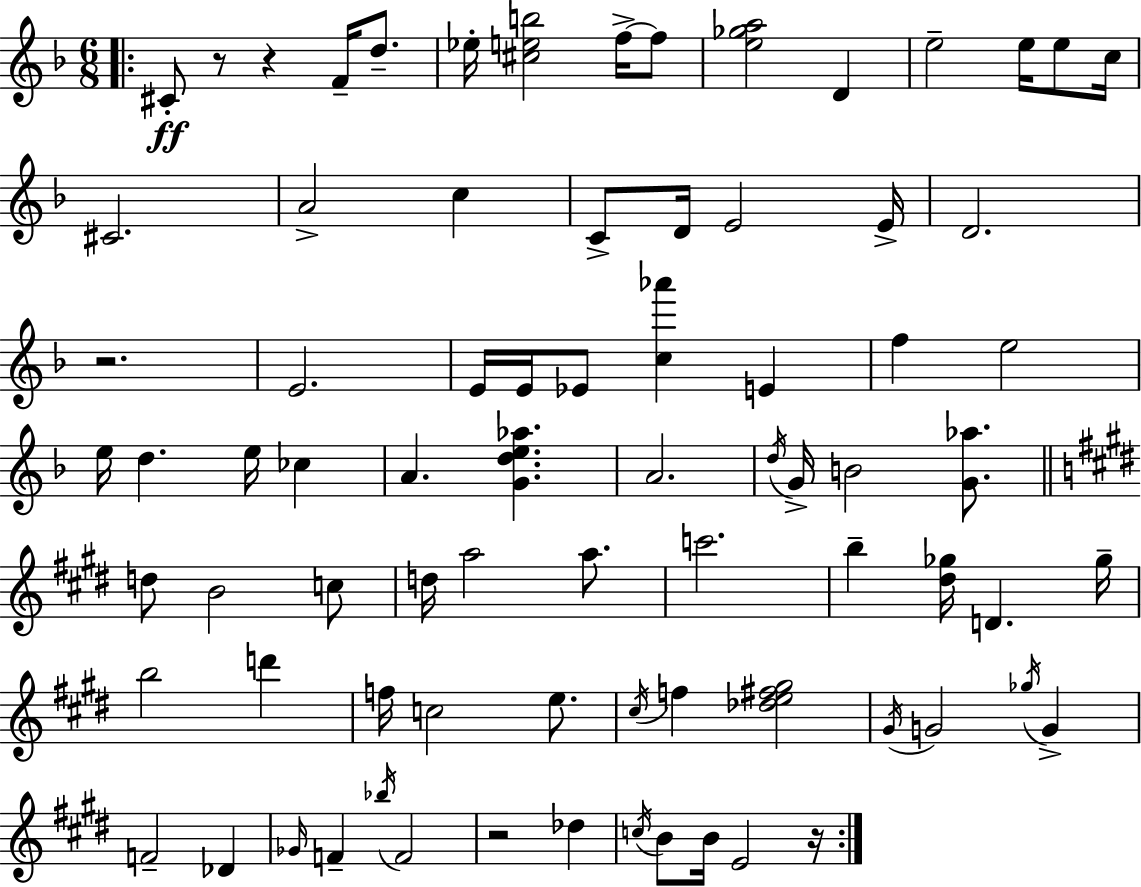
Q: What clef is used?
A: treble